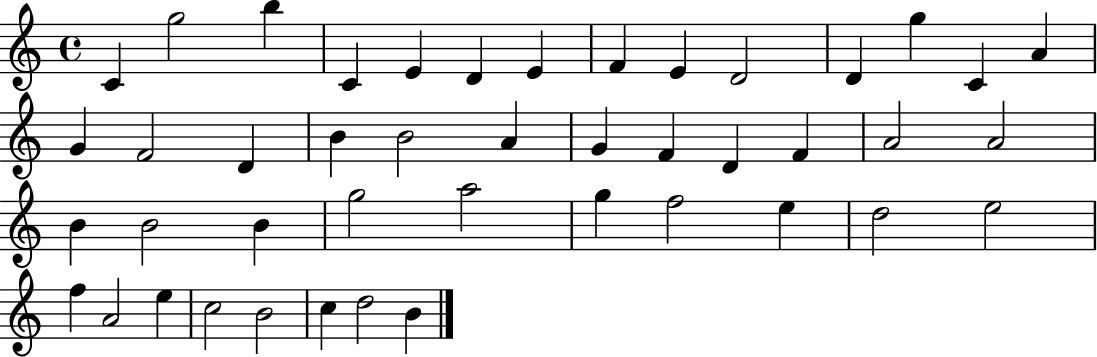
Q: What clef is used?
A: treble